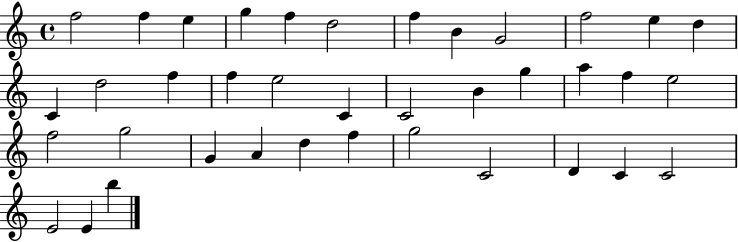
F5/h F5/q E5/q G5/q F5/q D5/h F5/q B4/q G4/h F5/h E5/q D5/q C4/q D5/h F5/q F5/q E5/h C4/q C4/h B4/q G5/q A5/q F5/q E5/h F5/h G5/h G4/q A4/q D5/q F5/q G5/h C4/h D4/q C4/q C4/h E4/h E4/q B5/q